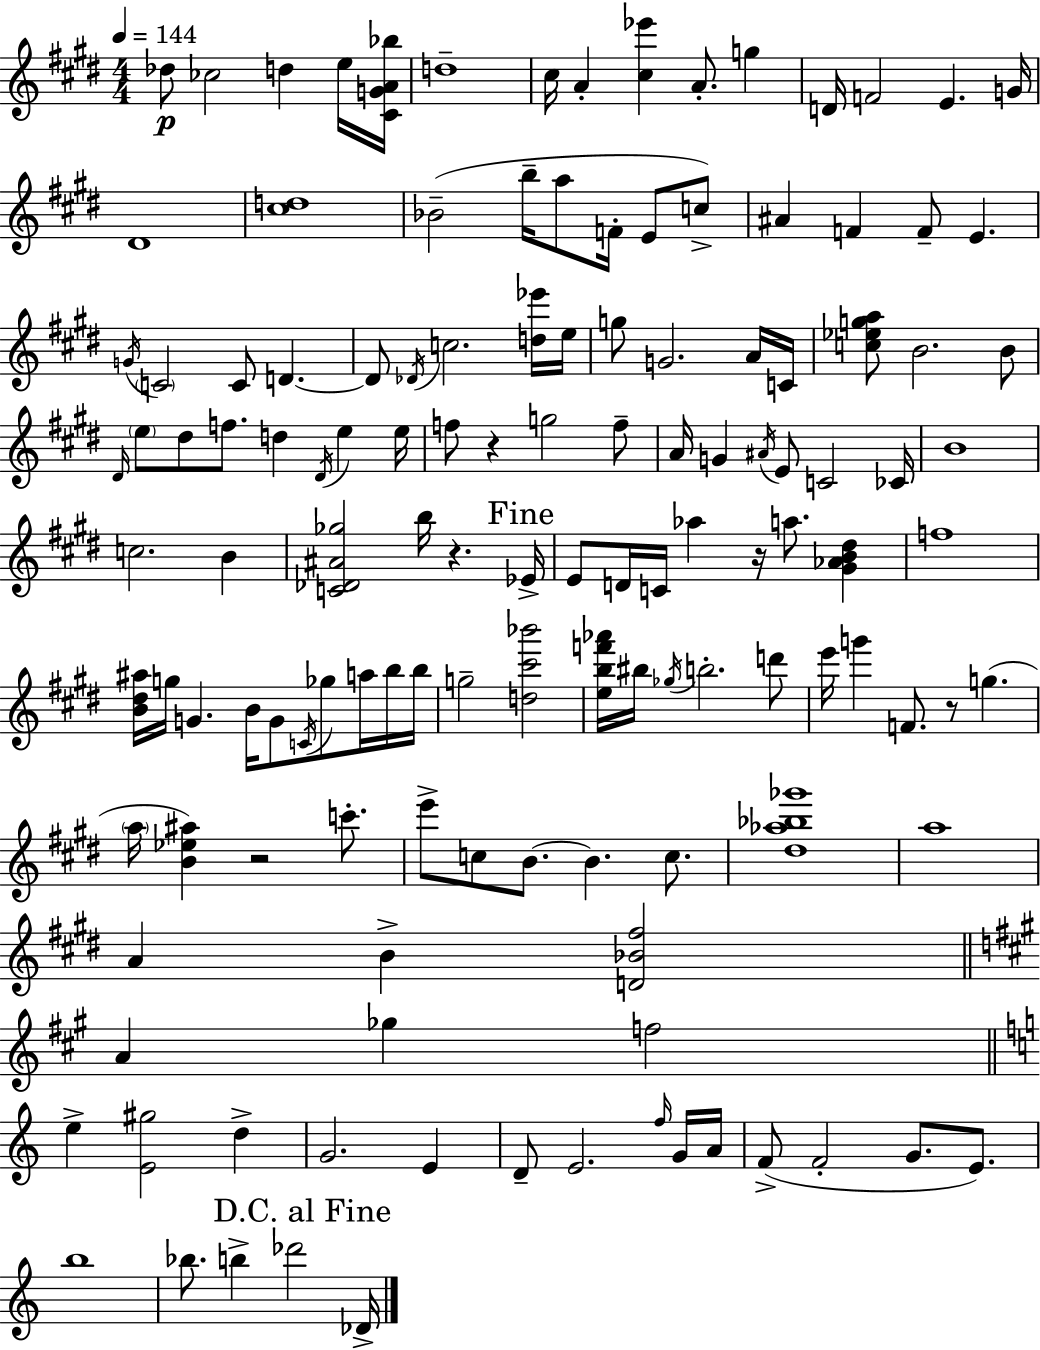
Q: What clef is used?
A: treble